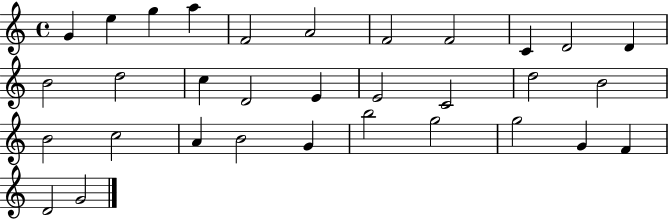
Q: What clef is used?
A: treble